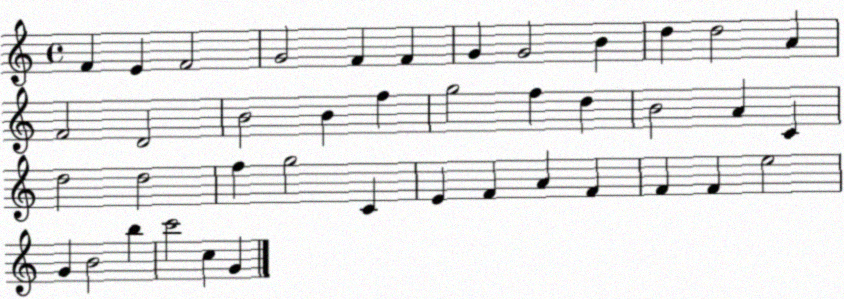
X:1
T:
M:C
L:1/8
K:C
F2 E2 F4 | G4 F2 F2 | G2 G4 B2 | d2 d4 A2 |
F4 D4 | B4 B2 f2 | g4 f2 d2 | B4 A2 C2 |
d4 d4 | f2 g4 C2 | E2 F2 A2 F2 | F2 F2 e4 |
G2 B4 b2 | c'4 c2 G2 |]